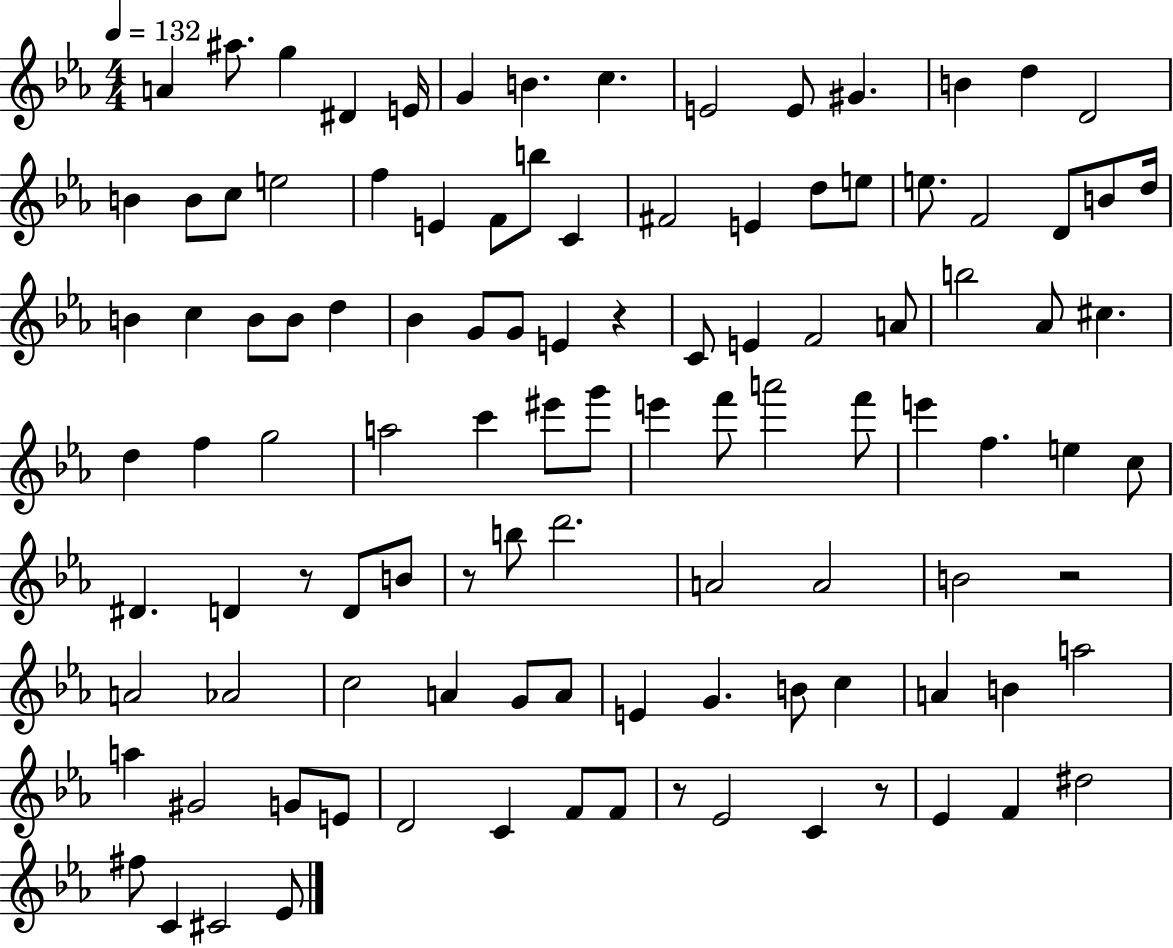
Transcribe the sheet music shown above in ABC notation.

X:1
T:
M:4/4
L:1/8
Q:1/4=132
K:Eb
=A2 ^a3/2 g2 ^D2 =E/2 | G2 =B3 c3 | =E4 =E ^G3 | =B2 d2 D4 |
=B2 =B c =e4 | f2 =E2 F =b C2 | ^F4 =E2 d =e | =e3/2 F4 D =B d/2 |
=B2 c2 =B =B d2 | B2 G G =E2 z2 | C =E2 F4 =A | =b4 A ^c3 |
d2 f2 g4 | =a4 c'2 ^e' g' | =e'2 f' =a'4 f' | =e'2 f3 =e2 c |
^D3 =D2 z =D =B | z =b d'6 | =A4 =A4 | =B4 z4 |
=A4 _A4 | c4 =A2 G =A | =E2 G3 =B c2 | =A2 =B2 =a4 |
=a2 ^G4 =G =E | D4 C2 F F | z E4 C2 z | E2 F2 ^d4 |
^f C2 ^C4 E |]